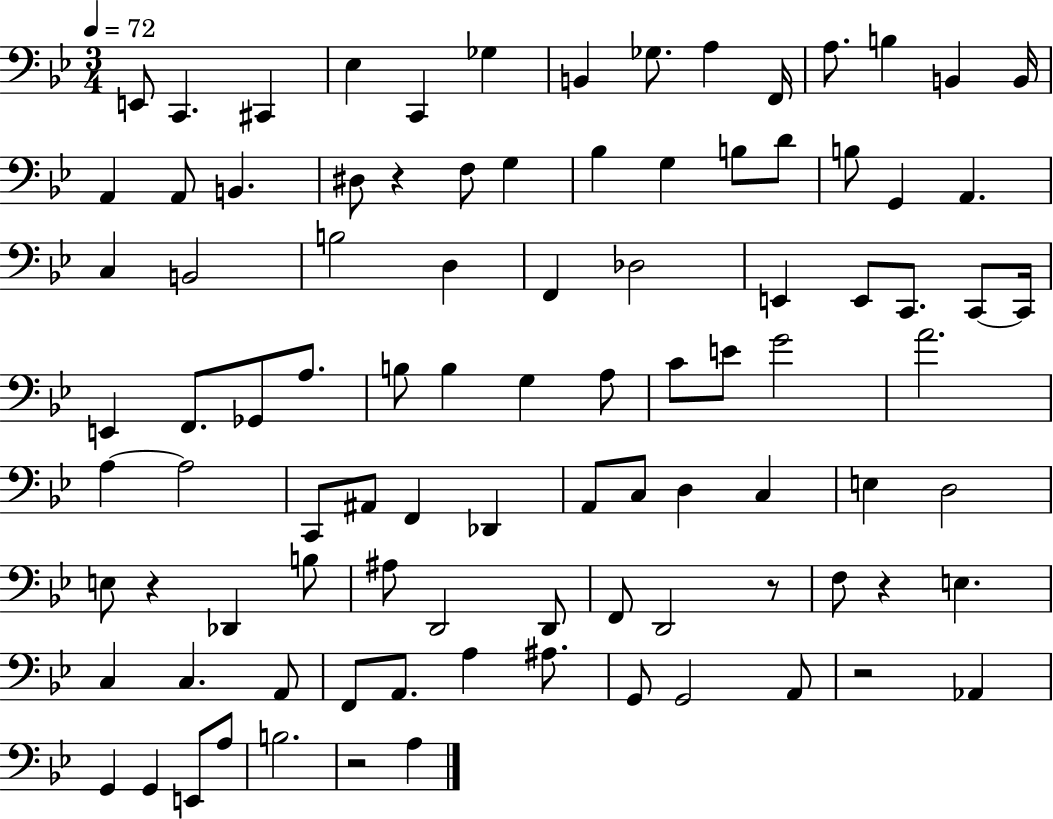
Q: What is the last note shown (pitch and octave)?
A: A3